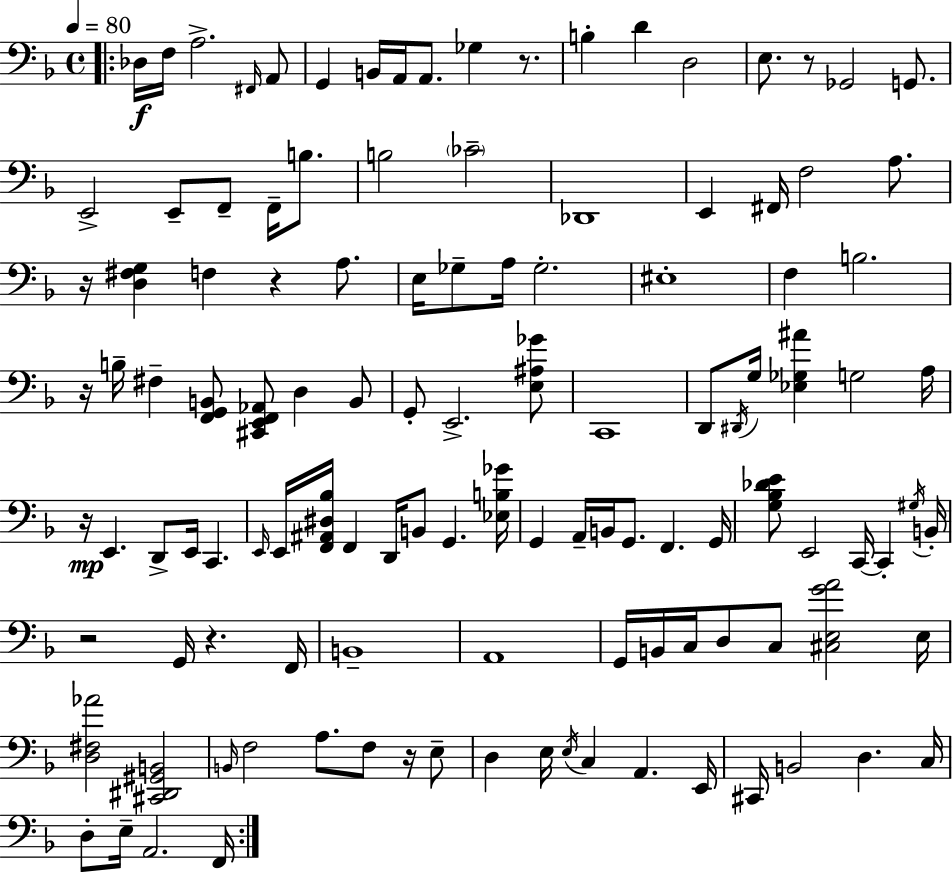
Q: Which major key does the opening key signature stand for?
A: F major